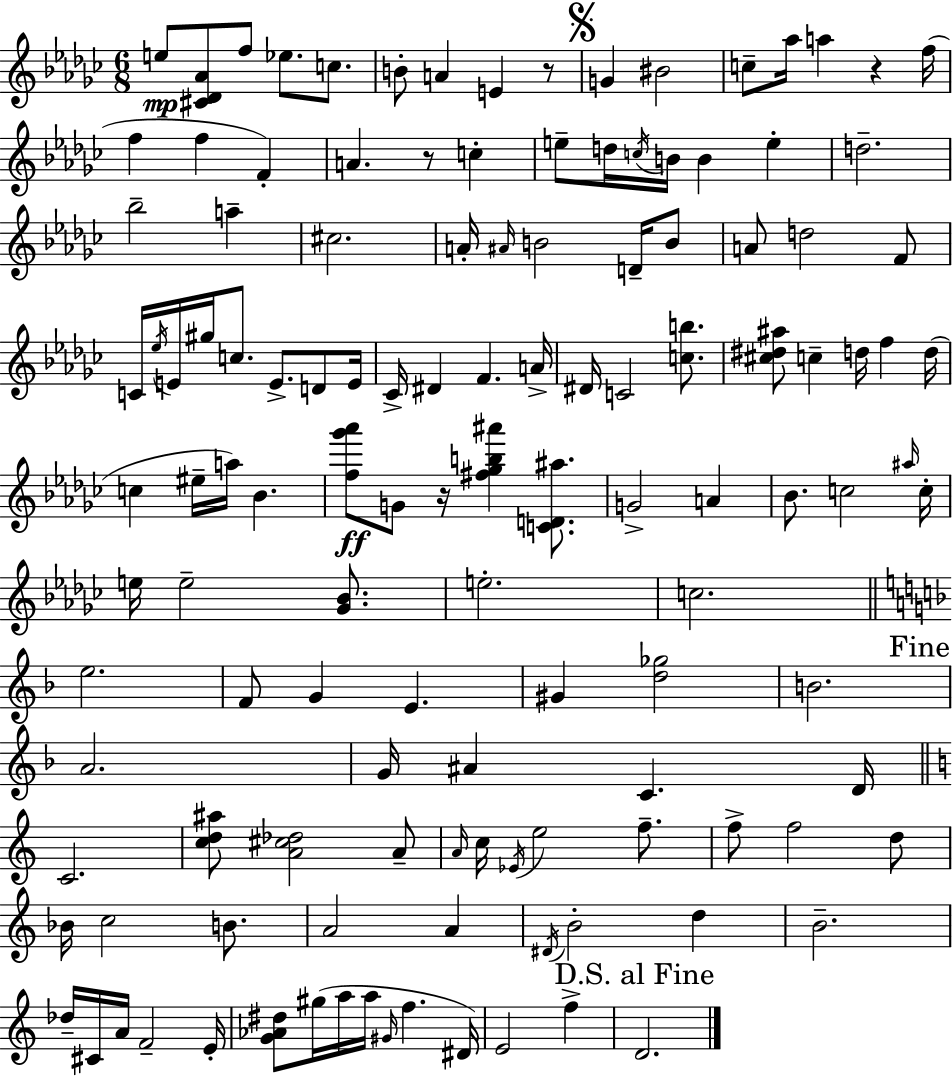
E5/e [C#4,Db4,Ab4]/e F5/e Eb5/e. C5/e. B4/e A4/q E4/q R/e G4/q B#4/h C5/e Ab5/s A5/q R/q F5/s F5/q F5/q F4/q A4/q. R/e C5/q E5/e D5/s {C5/s} B4/s B4/q E5/q D5/h. Bb5/h A5/q C#5/h. A4/s {A#4/s} B4/h D4/s B4/e A4/e D5/h F4/e C4/s {Eb5/s} E4/s G#5/s C5/e. E4/e. D4/e E4/s Cb4/s D#4/q F4/q. A4/s D#4/s C4/h [C5,B5]/e. [C#5,D#5,A#5]/e C5/q D5/s F5/q D5/s C5/q E#5/s A5/s Bb4/q. [F5,Gb6,Ab6]/e G4/e R/s [F#5,Gb5,B5,A#6]/q [C4,D4,A#5]/e. G4/h A4/q Bb4/e. C5/h {A#5/s} C5/s E5/s E5/h [Gb4,Bb4]/e. E5/h. C5/h. E5/h. F4/e G4/q E4/q. G#4/q [D5,Gb5]/h B4/h. A4/h. G4/s A#4/q C4/q. D4/s C4/h. [C5,D5,A#5]/e [A4,C#5,Db5]/h A4/e {A4/s} C5/s {Eb4/s} E5/h F5/e. F5/e F5/h D5/e Bb4/s C5/h B4/e. A4/h A4/q {D#4/s} B4/h D5/q B4/h. Db5/s C#4/s A4/s F4/h E4/s [G4,Ab4,D#5]/e G#5/s A5/s A5/s {G#4/s} F5/q. D#4/s E4/h F5/q D4/h.